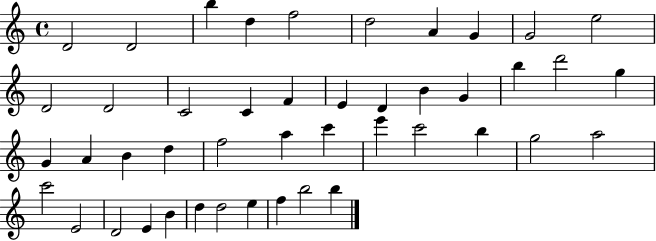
{
  \clef treble
  \time 4/4
  \defaultTimeSignature
  \key c \major
  d'2 d'2 | b''4 d''4 f''2 | d''2 a'4 g'4 | g'2 e''2 | \break d'2 d'2 | c'2 c'4 f'4 | e'4 d'4 b'4 g'4 | b''4 d'''2 g''4 | \break g'4 a'4 b'4 d''4 | f''2 a''4 c'''4 | e'''4 c'''2 b''4 | g''2 a''2 | \break c'''2 e'2 | d'2 e'4 b'4 | d''4 d''2 e''4 | f''4 b''2 b''4 | \break \bar "|."
}